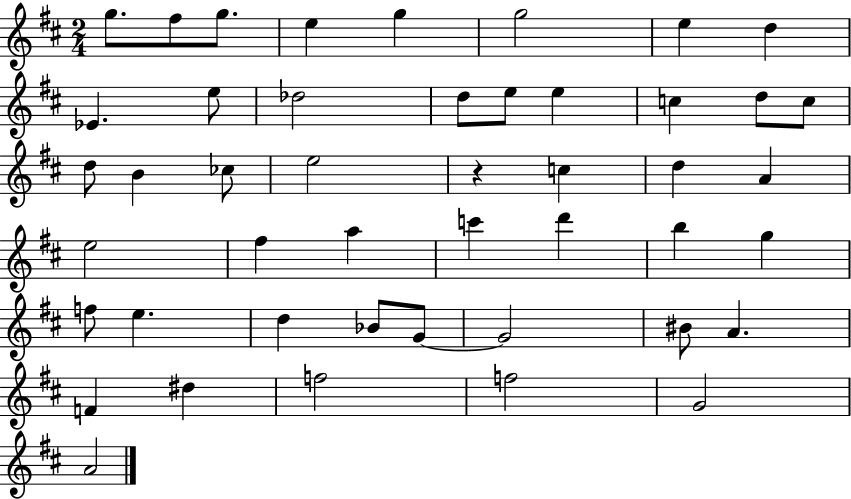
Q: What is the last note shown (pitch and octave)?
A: A4